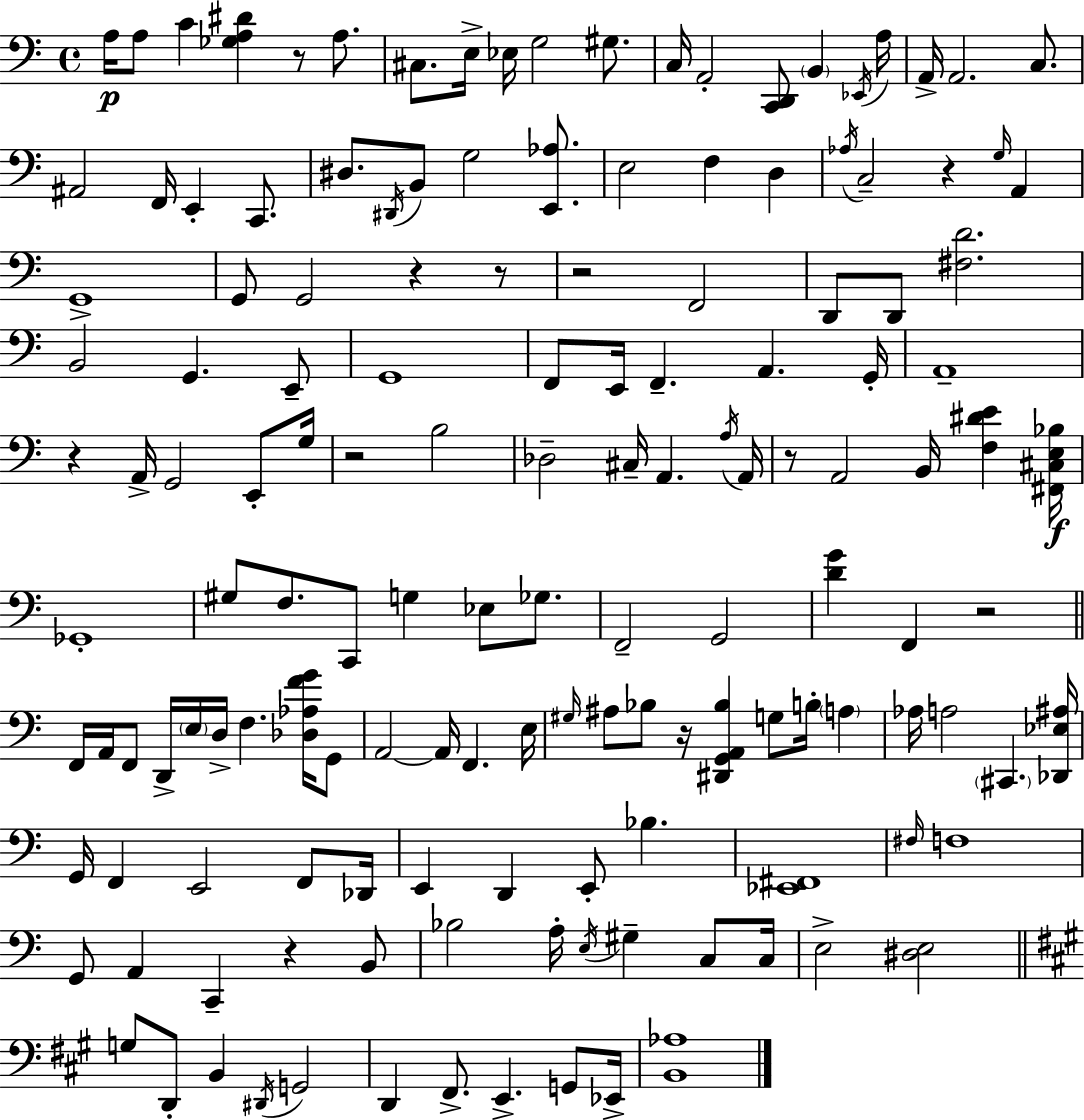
A3/s A3/e C4/q [Gb3,A3,D#4]/q R/e A3/e. C#3/e. E3/s Eb3/s G3/h G#3/e. C3/s A2/h [C2,D2]/e B2/q {Eb2/s} A3/s A2/s A2/h. C3/e. A#2/h F2/s E2/q C2/e. D#3/e. {D#2/s} B2/e G3/h [E2,Ab3]/e. E3/h F3/q D3/q {Ab3/s} C3/h R/q {G3/s} A2/q G2/w G2/e G2/h R/q R/e R/h F2/h D2/e D2/e [F#3,D4]/h. B2/h G2/q. E2/e G2/w F2/e E2/s F2/q. A2/q. G2/s A2/w R/q A2/s G2/h E2/e G3/s R/h B3/h Db3/h C#3/s A2/q. {A3/s} A2/s R/e A2/h B2/s [F3,D#4,E4]/q [F#2,C#3,E3,Bb3]/s Gb2/w G#3/e F3/e. C2/e G3/q Eb3/e Gb3/e. F2/h G2/h [D4,G4]/q F2/q R/h F2/s A2/s F2/e D2/s E3/s D3/s F3/q. [Db3,Ab3,F4,G4]/s G2/e A2/h A2/s F2/q. E3/s {G#3/s} A#3/e Bb3/e R/s [D#2,G2,A2,Bb3]/q G3/e B3/s A3/q Ab3/s A3/h C#2/q. [Db2,Eb3,A#3]/s G2/s F2/q E2/h F2/e Db2/s E2/q D2/q E2/e Bb3/q. [Eb2,F#2]/w {F#3/s} F3/w G2/e A2/q C2/q R/q B2/e Bb3/h A3/s {E3/s} G#3/q C3/e C3/s E3/h [D#3,E3]/h G3/e D2/e B2/q {D#2/s} G2/h D2/q F#2/e. E2/q. G2/e Eb2/s [B2,Ab3]/w